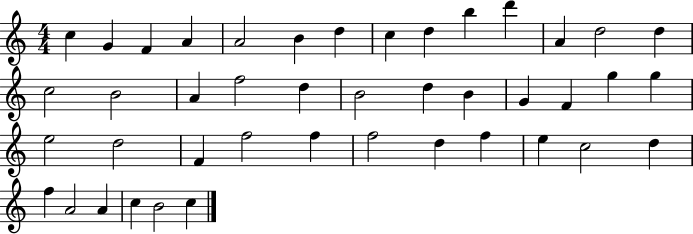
{
  \clef treble
  \numericTimeSignature
  \time 4/4
  \key c \major
  c''4 g'4 f'4 a'4 | a'2 b'4 d''4 | c''4 d''4 b''4 d'''4 | a'4 d''2 d''4 | \break c''2 b'2 | a'4 f''2 d''4 | b'2 d''4 b'4 | g'4 f'4 g''4 g''4 | \break e''2 d''2 | f'4 f''2 f''4 | f''2 d''4 f''4 | e''4 c''2 d''4 | \break f''4 a'2 a'4 | c''4 b'2 c''4 | \bar "|."
}